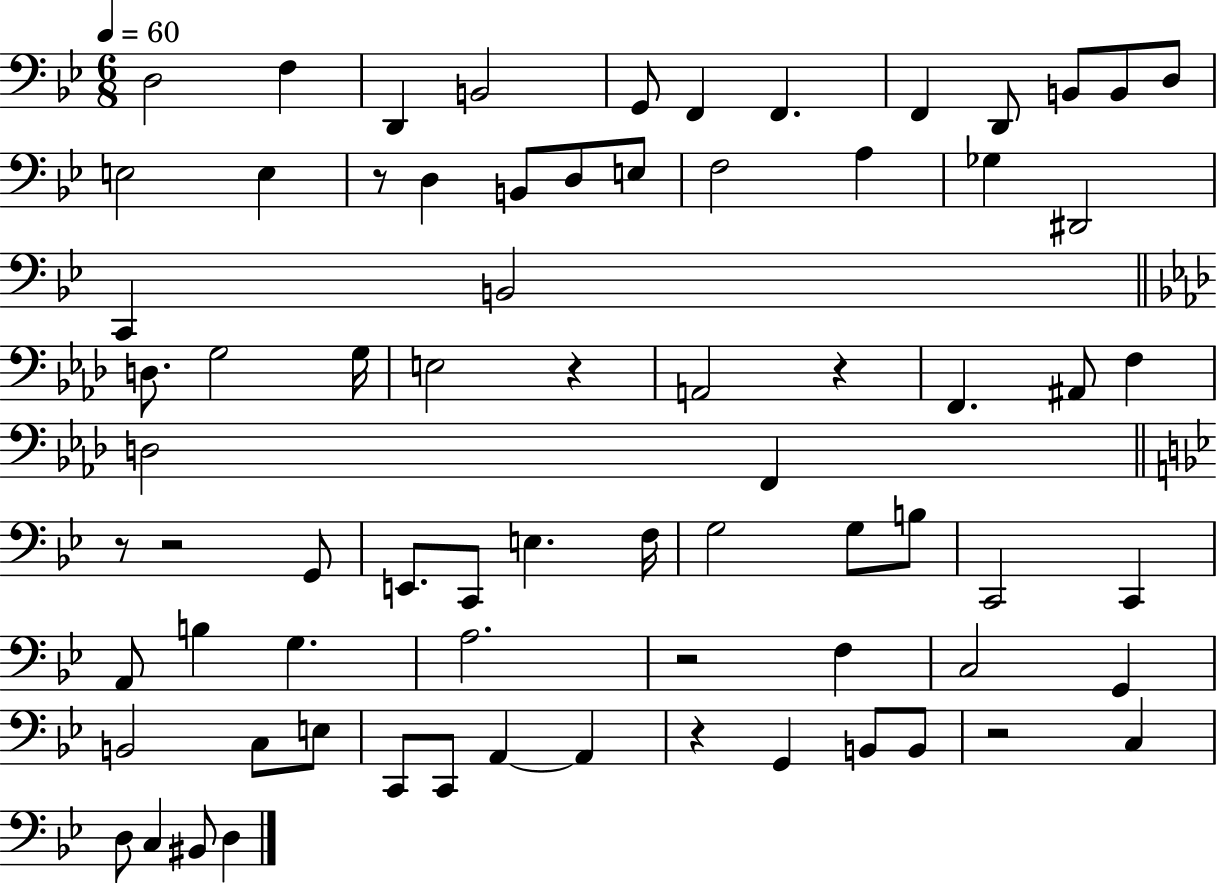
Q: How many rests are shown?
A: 8